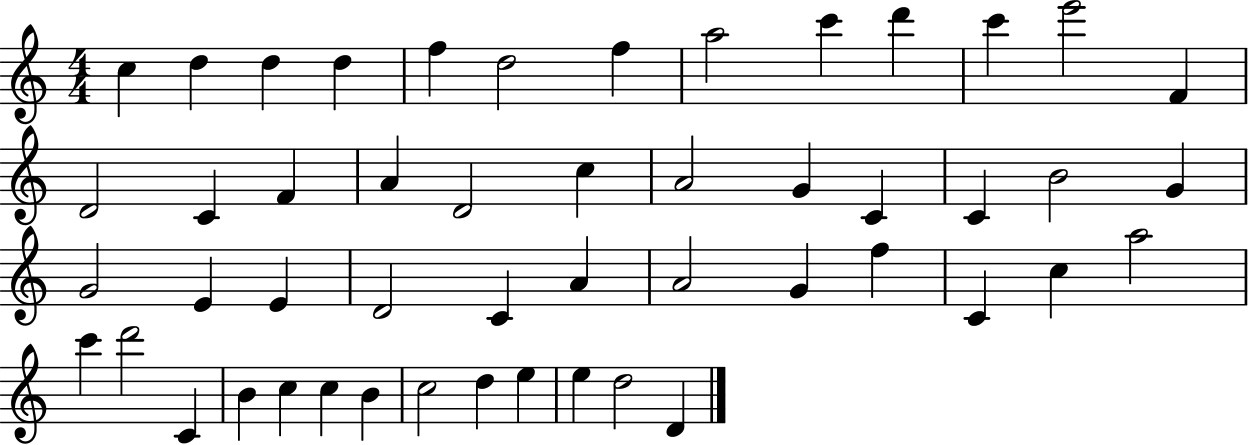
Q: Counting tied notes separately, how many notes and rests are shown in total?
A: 50